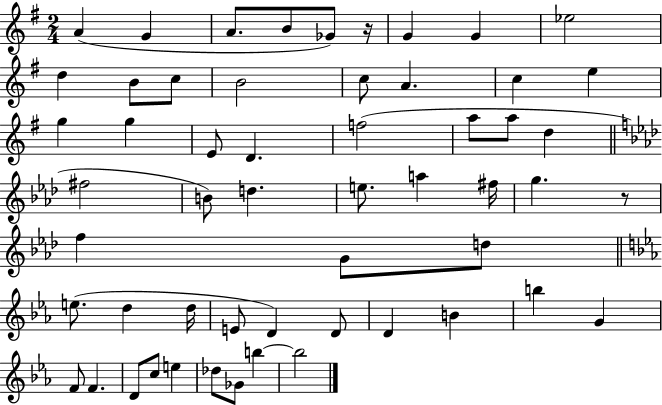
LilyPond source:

{
  \clef treble
  \numericTimeSignature
  \time 2/4
  \key g \major
  a'4( g'4 | a'8. b'8 ges'8) r16 | g'4 g'4 | ees''2 | \break d''4 b'8 c''8 | b'2 | c''8 a'4. | c''4 e''4 | \break g''4 g''4 | e'8 d'4. | f''2( | a''8 a''8 d''4 | \break \bar "||" \break \key aes \major fis''2 | b'8) d''4. | e''8. a''4 fis''16 | g''4. r8 | \break f''4 g'8 d''8 | \bar "||" \break \key ees \major e''8.( d''4 d''16 | e'8 d'4) d'8 | d'4 b'4 | b''4 g'4 | \break f'8 f'4. | d'8 c''8 e''4 | des''8 ges'8 b''4~ | b''2 | \break \bar "|."
}